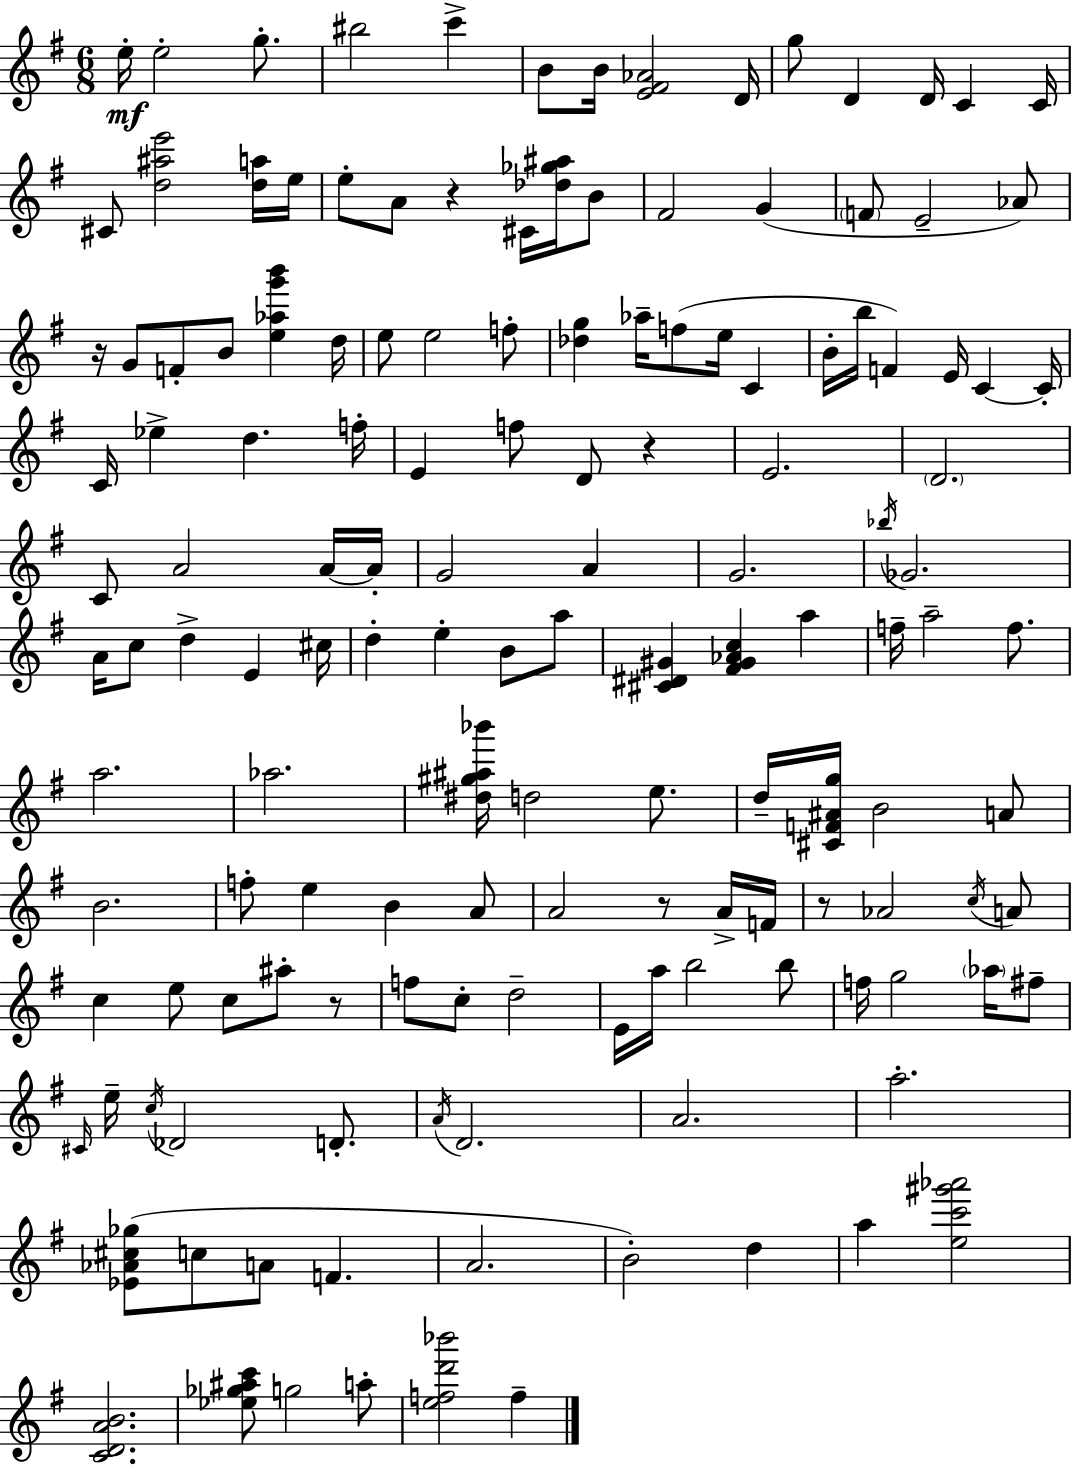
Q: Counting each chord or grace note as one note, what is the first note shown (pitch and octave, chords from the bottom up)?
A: E5